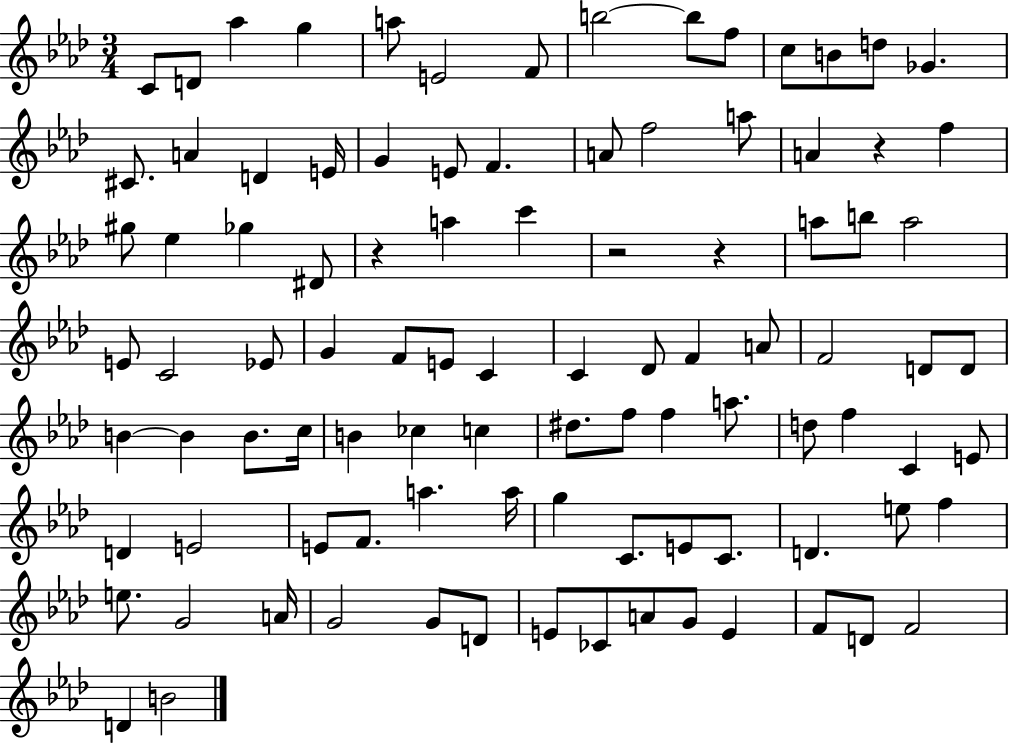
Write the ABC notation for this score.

X:1
T:
M:3/4
L:1/8
K:Ab
C =D a2 g2 | =a =E4 F | =b4- =b f | c =B =d _G3 |
^C3/2 =A2 =D2 =E/2 | G2 =E F3 | =A f4 =a | =A2 z2 f2 |
^g e2 _g2 ^D | z2 =a2 c'2 | z4 z2 | =a =b =a4 |
=E C4 _E | G2 F =E C2 | C2 D F2 =A | F4 =D =D |
=B2- =B2 =B3/2 c/2 | =B2 _c2 =c2 | ^d3/2 f f2 =a3/2 | =d f2 C2 =E |
=D2 =E4 | =E F3/2 =a3 =a/2 | g2 C3/2 =E C3/2 | =D3 =e f2 |
=e3/2 G4 =A/2 | G4 G =D | =E _C =A G =E2 | F =D F4 |
=D2 =B4 |]